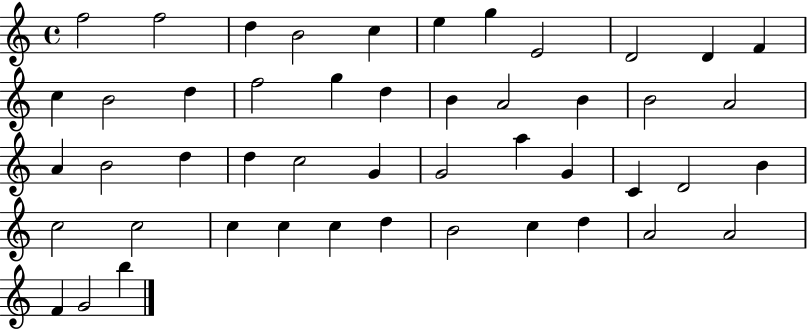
{
  \clef treble
  \time 4/4
  \defaultTimeSignature
  \key c \major
  f''2 f''2 | d''4 b'2 c''4 | e''4 g''4 e'2 | d'2 d'4 f'4 | \break c''4 b'2 d''4 | f''2 g''4 d''4 | b'4 a'2 b'4 | b'2 a'2 | \break a'4 b'2 d''4 | d''4 c''2 g'4 | g'2 a''4 g'4 | c'4 d'2 b'4 | \break c''2 c''2 | c''4 c''4 c''4 d''4 | b'2 c''4 d''4 | a'2 a'2 | \break f'4 g'2 b''4 | \bar "|."
}